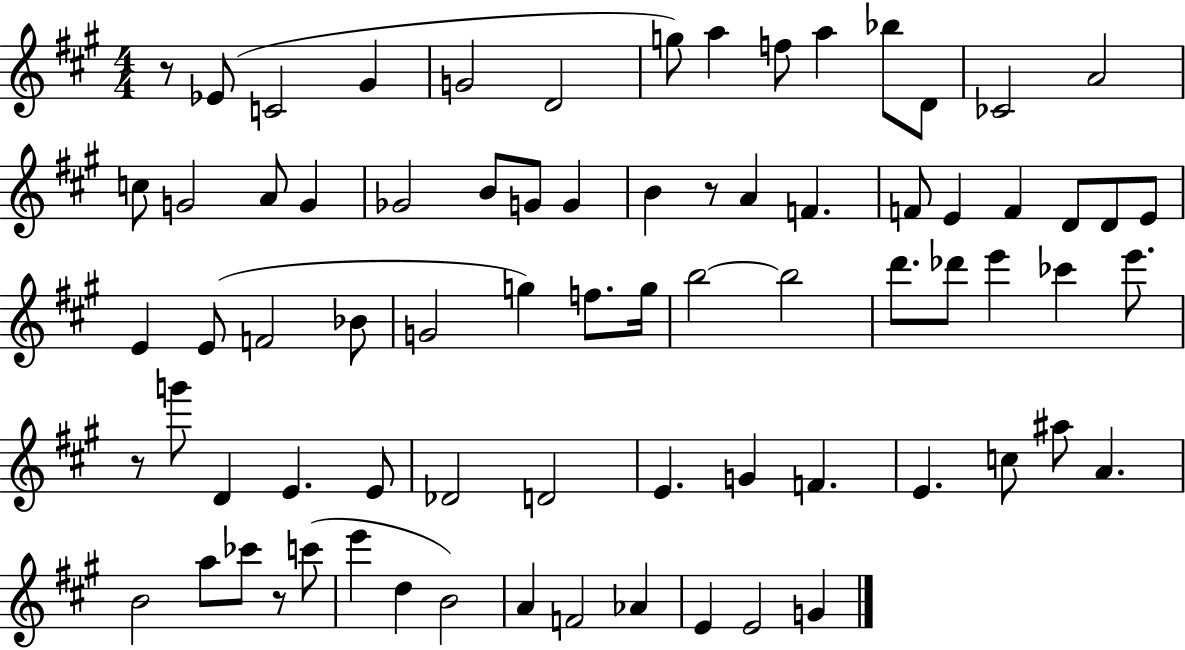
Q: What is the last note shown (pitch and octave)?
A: G4